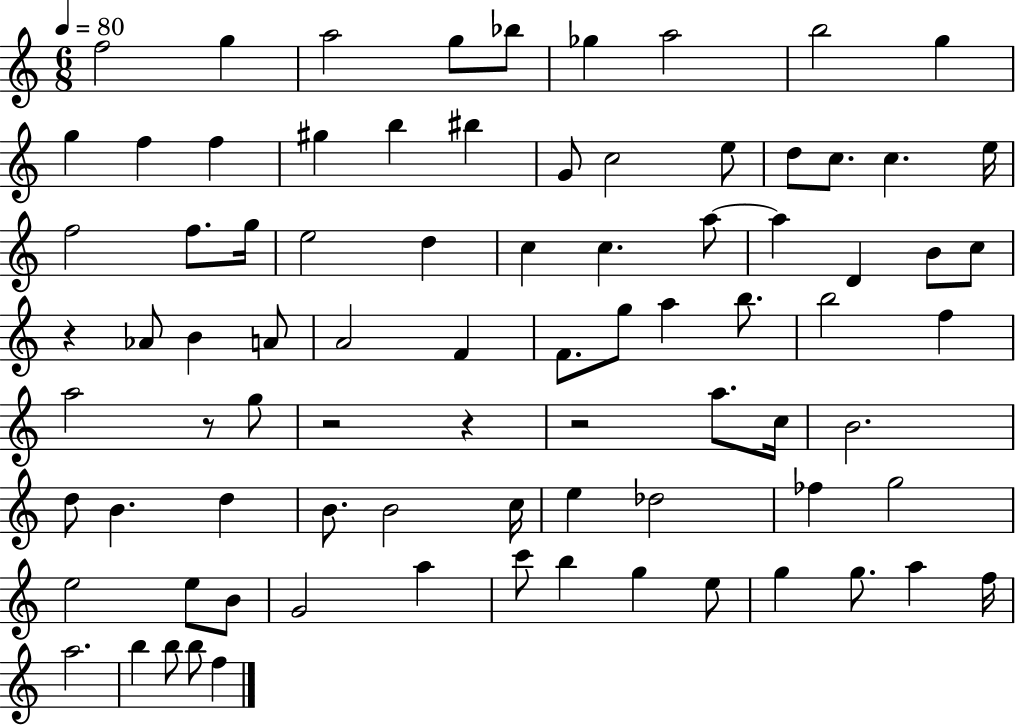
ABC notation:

X:1
T:
M:6/8
L:1/8
Q:1/4=80
K:C
f4 g2 | a4 g _b | _g2 a4 | b4 g2 |
g2 f2 f2 | ^g2 b2 ^b2 | G c4 e | d c3/2 c3 e/2 |
f4 f3/2 g/2 | e4 d2 | c2 c3 a- | a2 D2 B c |
z2 _A B2 =A | A4 F2 | F3/2 g a2 b3/2 | b4 f2 |
a4 z g | z4 z2 | z4 a3/2 c/2 | B6 |
d B3 d2 | B3/2 B4 c/2 | e2 _d4 | _f2 g4 |
e4 e B | G4 a2 | c' b2 g2 e | g2 g3/2 a2 f/2 |
a6 | b2 b b f2 |]